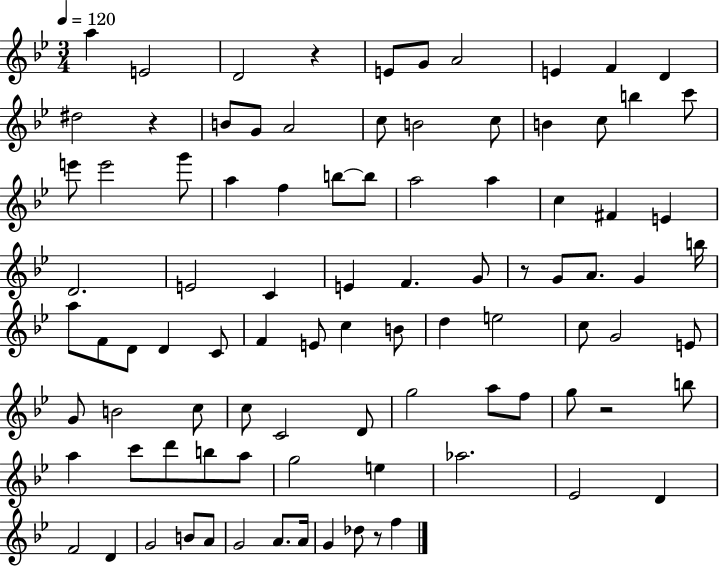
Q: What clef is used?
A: treble